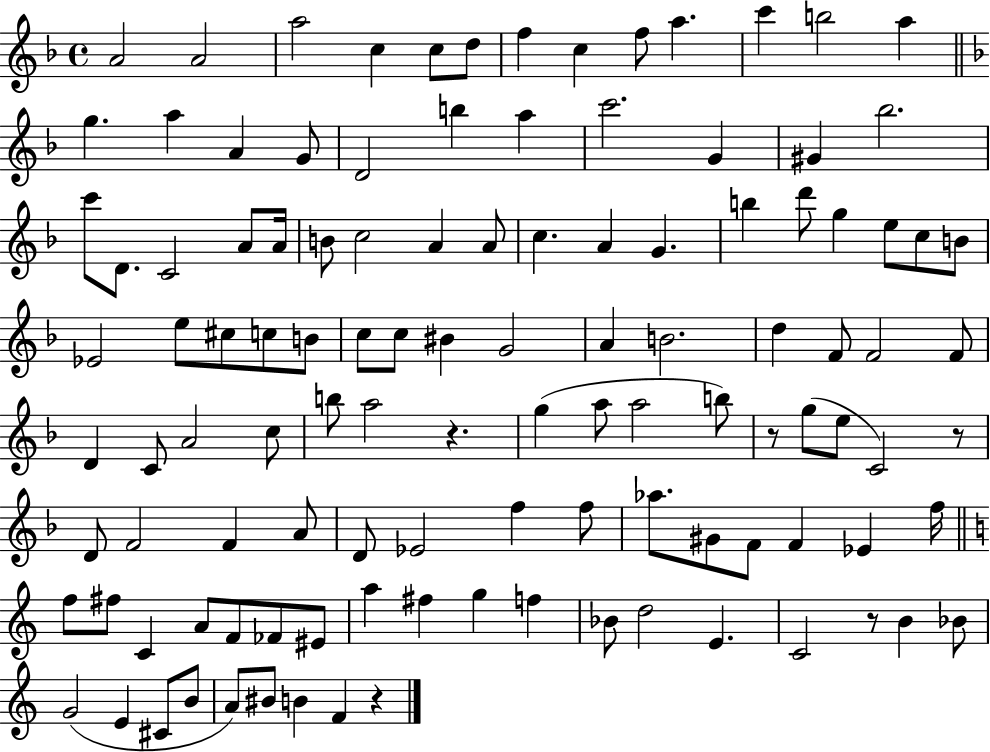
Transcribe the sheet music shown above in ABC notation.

X:1
T:
M:C
L:1/8
K:F
A4 A4 | a4 c2 c d | f2 c2 f a3 | c'2 =b4 a2 ||
K:Dm
g3 a2 A2 G | D4 =b2 a2 | c'6 G2 | ^G2 b6 |
c' D3/2 C4 A A/2 | =B c4 A2 A | c3 A2 G3 | =b2 d' g2 e c =B |
_E4 =e ^c =c =B | c c ^B2 G4 | A2 =B6 | d2 F F4 F |
D2 C A4 c | =b a4 z3 | (g2 a a4 =b) | z (g e C4) z |
D F4 F2 A | D _E4 f2 f | _a3/2 ^G F F2 _E2 f/2 ||
K:C
f ^f C2 A =F _F ^E | a2 ^f2 g2 =f2 | _B d4 E3 | C4 z B2 _B |
(G4 E2 ^C B | A) ^B =B2 F2 z2 |]